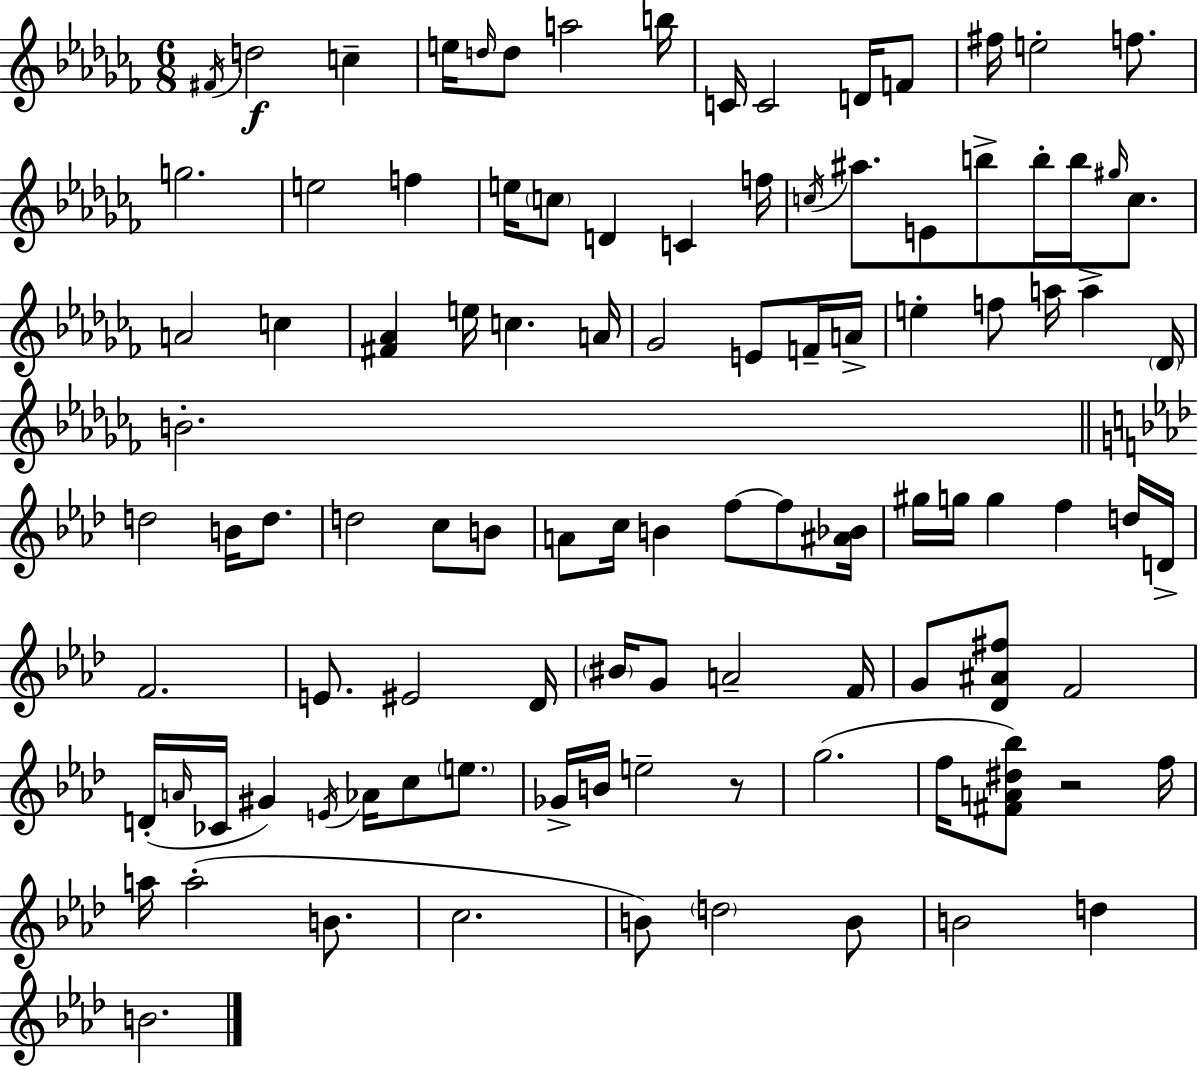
{F#4/s} D5/h C5/q E5/s {D5/s} D5/e A5/h B5/s C4/s C4/h D4/s F4/e F#5/s E5/h F5/e. G5/h. E5/h F5/q E5/s C5/e D4/q C4/q F5/s {C5/s} A#5/e. E4/e B5/e B5/s B5/s {G#5/s} C5/e. A4/h C5/q [F#4,Ab4]/q E5/s C5/q. A4/s Gb4/h E4/e F4/s A4/s E5/q F5/e A5/s A5/q Db4/s B4/h. D5/h B4/s D5/e. D5/h C5/e B4/e A4/e C5/s B4/q F5/e F5/e [A#4,Bb4]/s G#5/s G5/s G5/q F5/q D5/s D4/s F4/h. E4/e. E#4/h Db4/s B#4/s G4/e A4/h F4/s G4/e [Db4,A#4,F#5]/e F4/h D4/s {A4/s} Cb4/s G#4/q {E4/s} Ab4/s C5/e E5/e. Gb4/s B4/s E5/h R/e G5/h. F5/s [F#4,A4,D#5,Bb5]/e R/h F5/s A5/s A5/h B4/e. C5/h. B4/e D5/h B4/e B4/h D5/q B4/h.